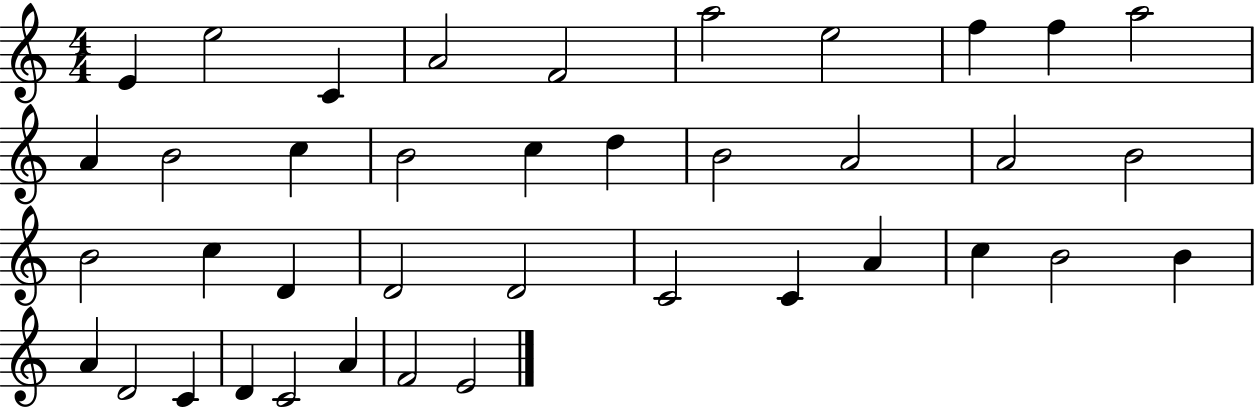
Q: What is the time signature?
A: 4/4